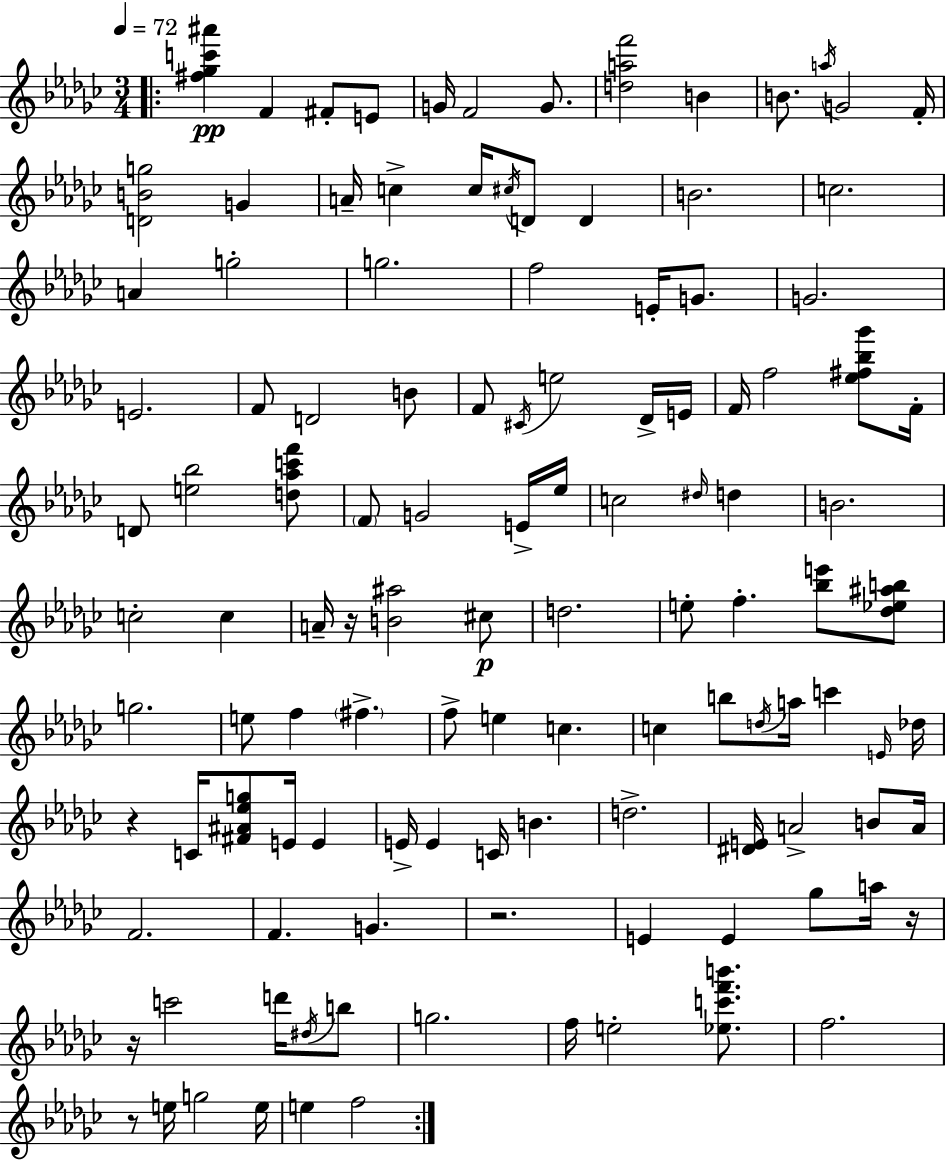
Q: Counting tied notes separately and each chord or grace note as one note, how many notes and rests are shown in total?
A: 118